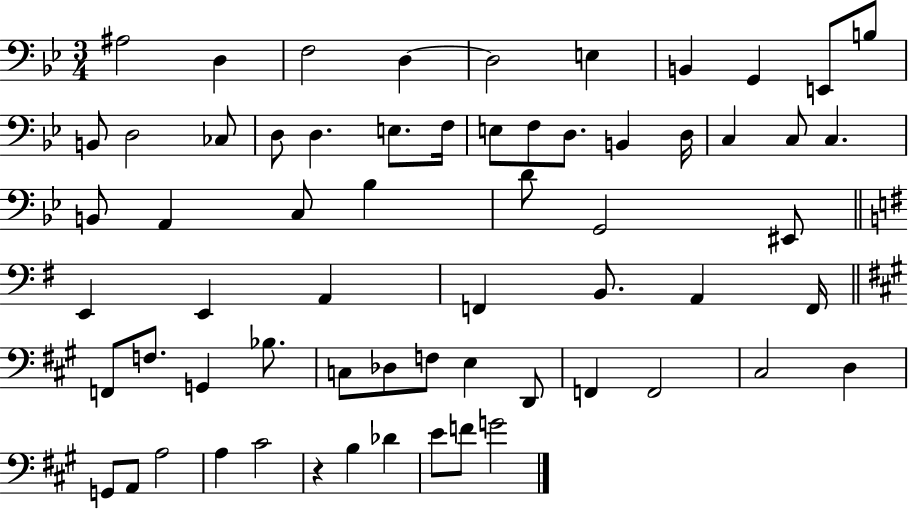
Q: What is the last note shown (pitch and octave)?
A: G4